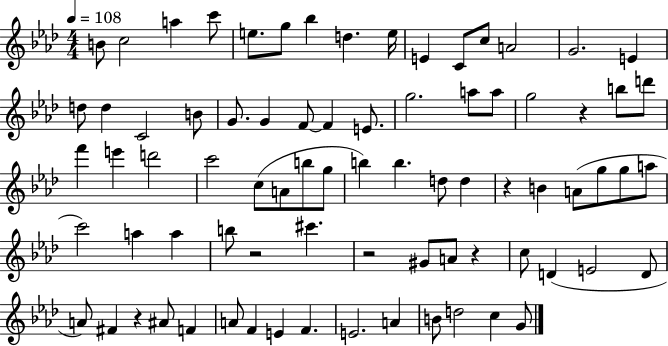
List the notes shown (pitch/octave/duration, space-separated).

B4/e C5/h A5/q C6/e E5/e. G5/e Bb5/q D5/q. E5/s E4/q C4/e C5/e A4/h G4/h. E4/q D5/e D5/q C4/h B4/e G4/e. G4/q F4/e F4/q E4/e. G5/h. A5/e A5/e G5/h R/q B5/e D6/e F6/q E6/q D6/h C6/h C5/e A4/e B5/e G5/e B5/q B5/q. D5/e D5/q R/q B4/q A4/e G5/e G5/e A5/e C6/h A5/q A5/q B5/e R/h C#6/q. R/h G#4/e A4/e R/q C5/e D4/q E4/h D4/e A4/e F#4/q R/q A#4/e F4/q A4/e F4/q E4/q F4/q. E4/h. A4/q B4/e D5/h C5/q G4/e